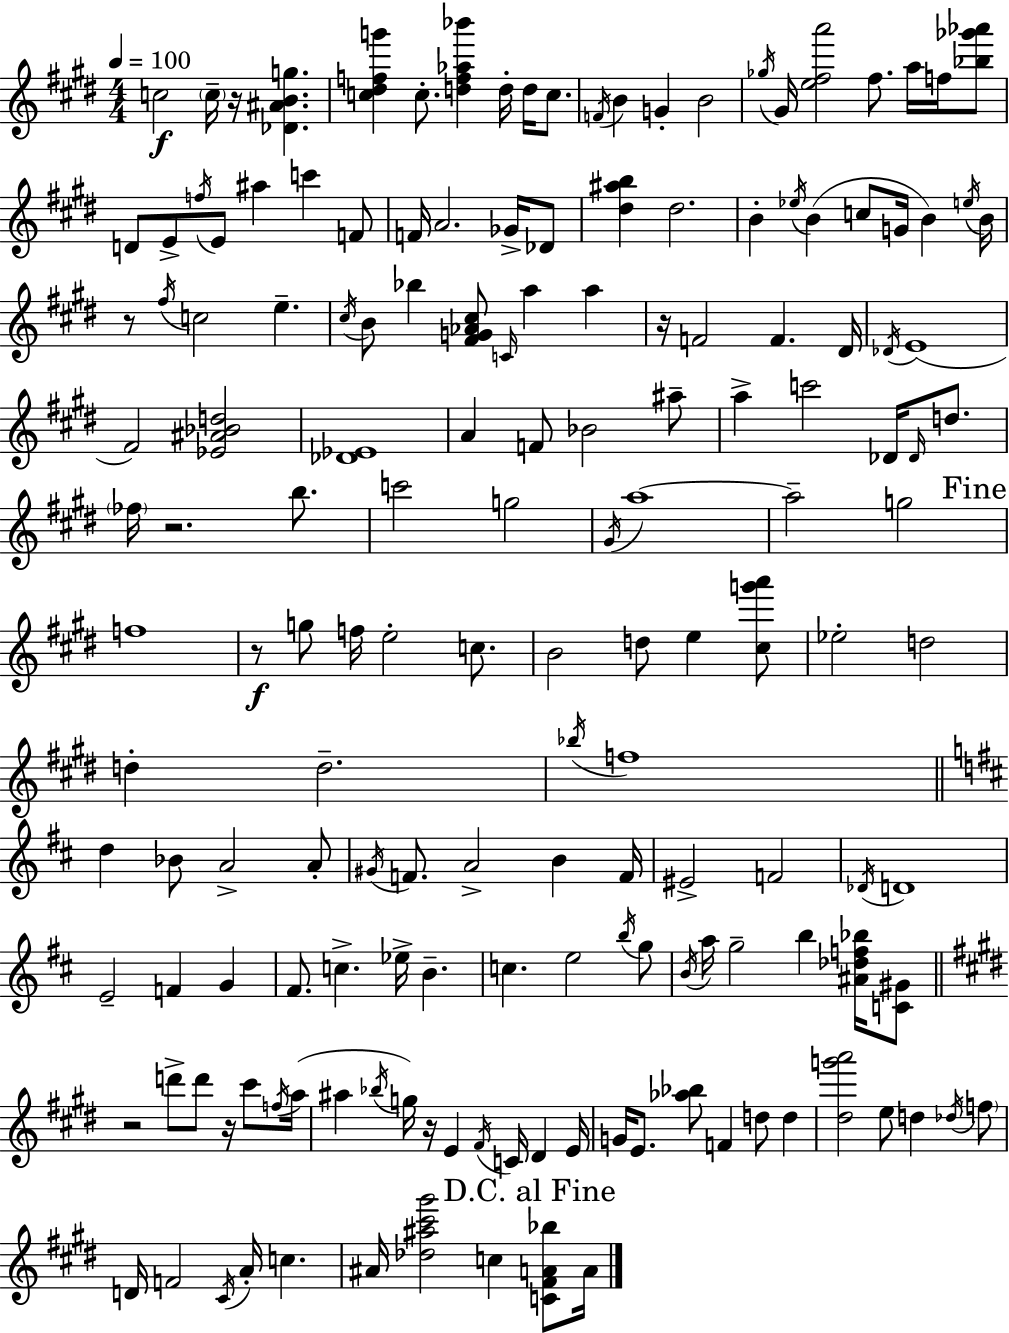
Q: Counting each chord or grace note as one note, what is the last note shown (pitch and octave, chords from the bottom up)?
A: A4